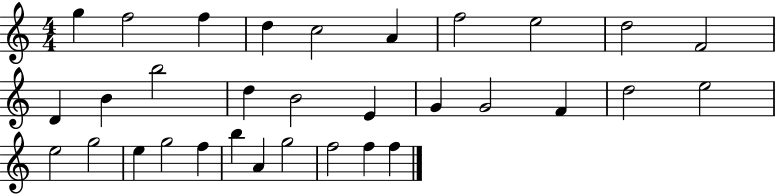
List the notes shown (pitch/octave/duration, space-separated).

G5/q F5/h F5/q D5/q C5/h A4/q F5/h E5/h D5/h F4/h D4/q B4/q B5/h D5/q B4/h E4/q G4/q G4/h F4/q D5/h E5/h E5/h G5/h E5/q G5/h F5/q B5/q A4/q G5/h F5/h F5/q F5/q